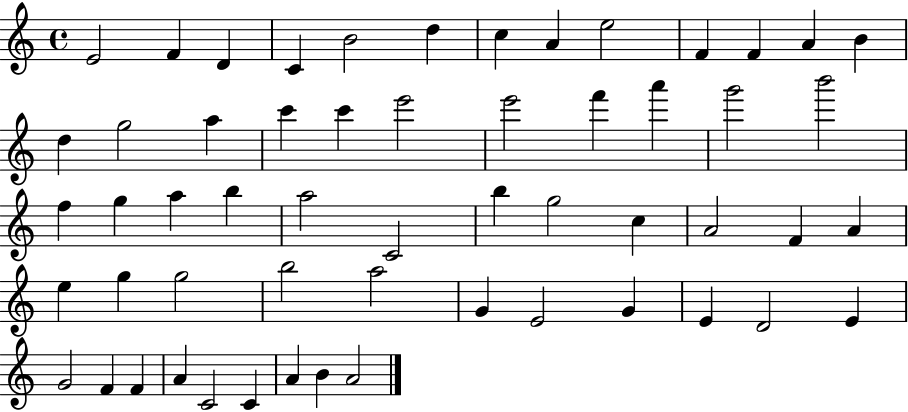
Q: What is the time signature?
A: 4/4